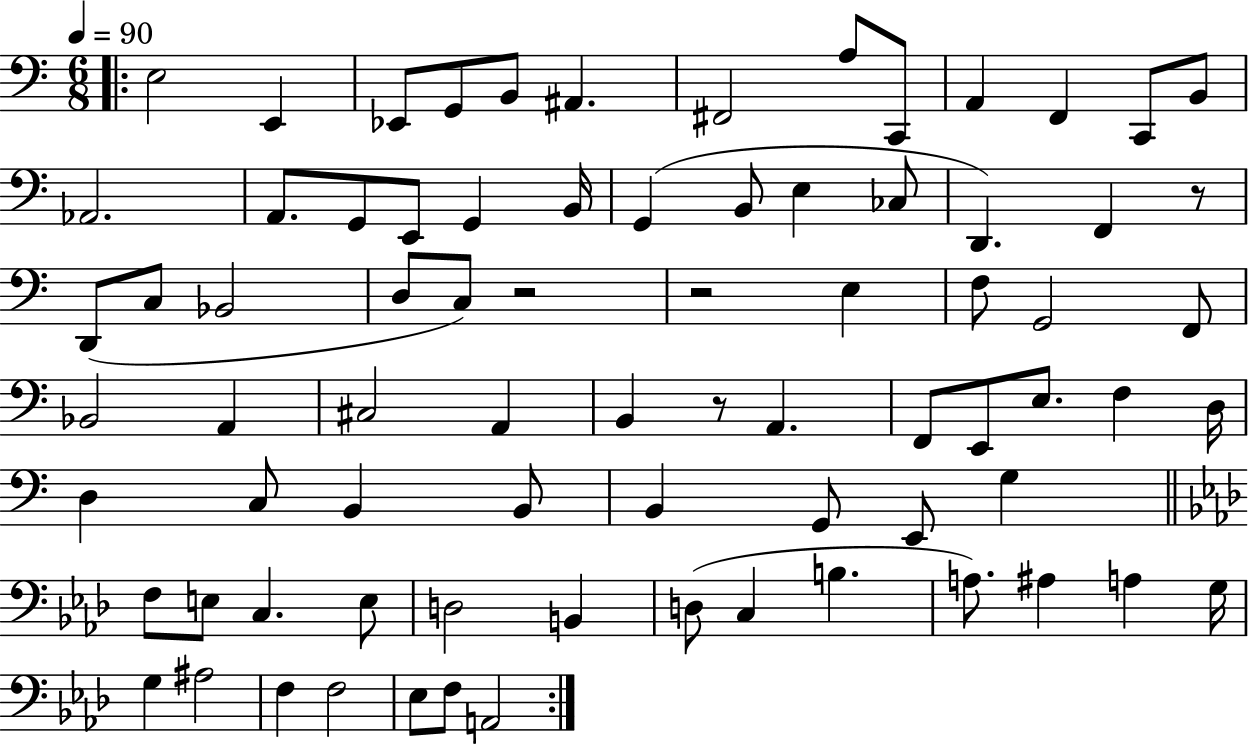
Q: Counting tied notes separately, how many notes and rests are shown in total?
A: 77